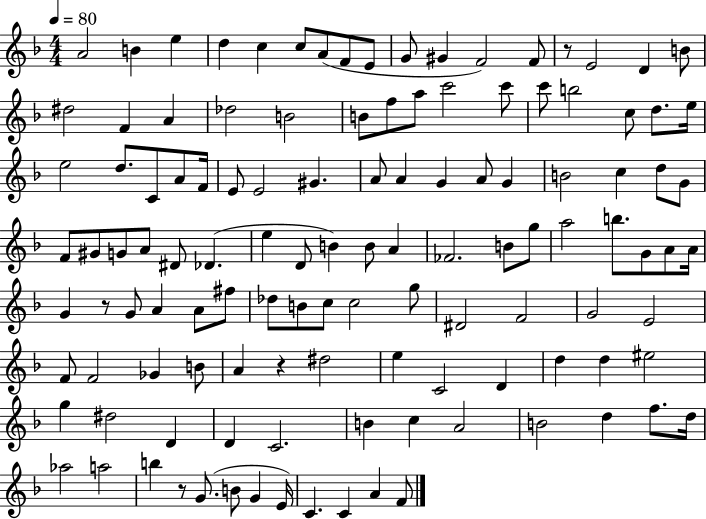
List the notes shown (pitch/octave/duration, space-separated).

A4/h B4/q E5/q D5/q C5/q C5/e A4/e F4/e E4/e G4/e G#4/q F4/h F4/e R/e E4/h D4/q B4/e D#5/h F4/q A4/q Db5/h B4/h B4/e F5/e A5/e C6/h C6/e C6/e B5/h C5/e D5/e. E5/s E5/h D5/e. C4/e A4/e F4/s E4/e E4/h G#4/q. A4/e A4/q G4/q A4/e G4/q B4/h C5/q D5/e G4/e F4/e G#4/e G4/e A4/e D#4/e Db4/q. E5/q D4/e B4/q B4/e A4/q Fb4/h. B4/e G5/e A5/h B5/e. G4/e A4/e A4/s G4/q R/e G4/e A4/q A4/e F#5/e Db5/e B4/e C5/e C5/h G5/e D#4/h F4/h G4/h E4/h F4/e F4/h Gb4/q B4/e A4/q R/q D#5/h E5/q C4/h D4/q D5/q D5/q E#5/h G5/q D#5/h D4/q D4/q C4/h. B4/q C5/q A4/h B4/h D5/q F5/e. D5/s Ab5/h A5/h B5/q R/e G4/e. B4/e G4/q E4/s C4/q. C4/q A4/q F4/e